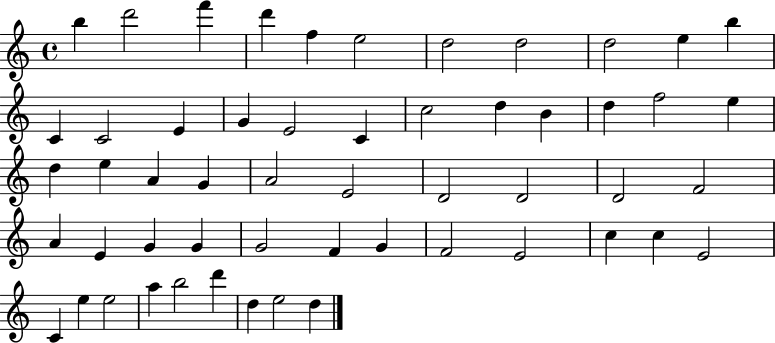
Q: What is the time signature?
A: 4/4